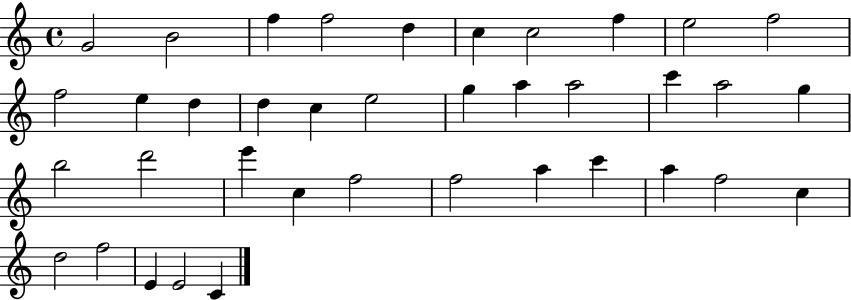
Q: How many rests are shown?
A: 0